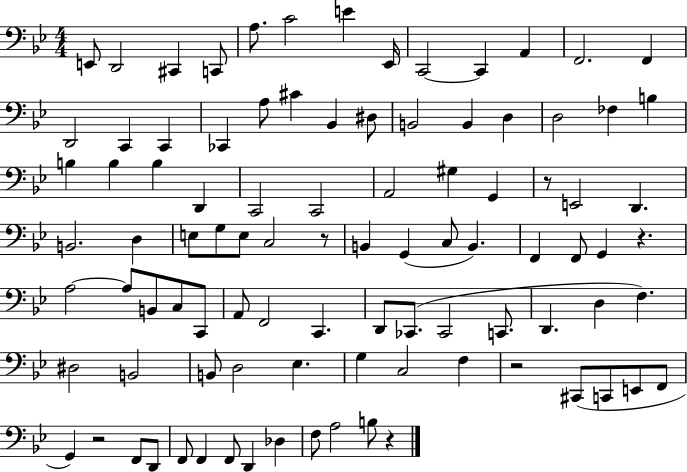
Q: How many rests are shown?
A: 6